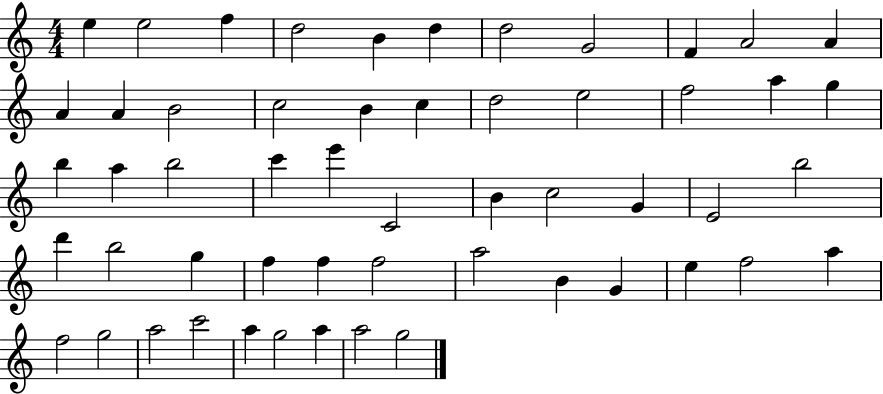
E5/q E5/h F5/q D5/h B4/q D5/q D5/h G4/h F4/q A4/h A4/q A4/q A4/q B4/h C5/h B4/q C5/q D5/h E5/h F5/h A5/q G5/q B5/q A5/q B5/h C6/q E6/q C4/h B4/q C5/h G4/q E4/h B5/h D6/q B5/h G5/q F5/q F5/q F5/h A5/h B4/q G4/q E5/q F5/h A5/q F5/h G5/h A5/h C6/h A5/q G5/h A5/q A5/h G5/h